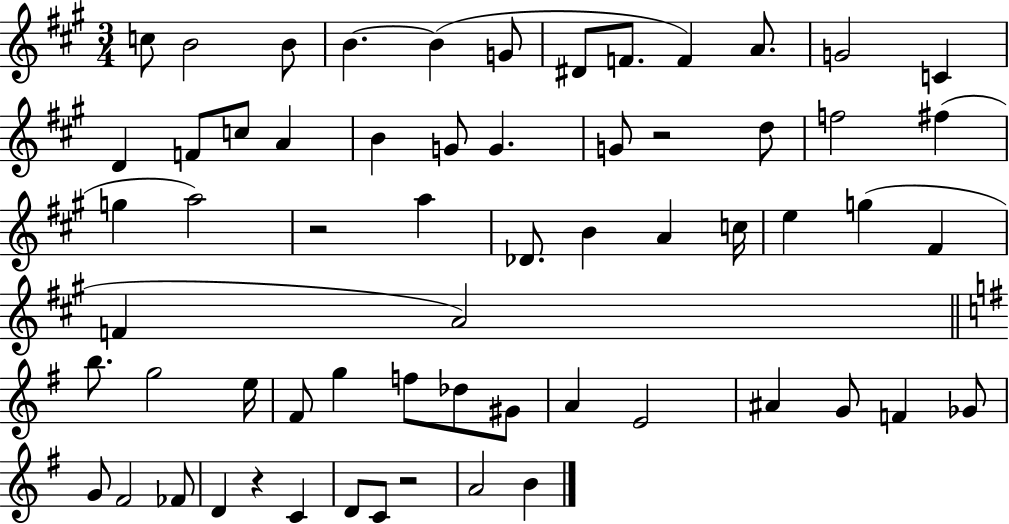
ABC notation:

X:1
T:
M:3/4
L:1/8
K:A
=c B4 B | B3- (B2 =G | ^D =F3/2 =F2) A3/2 | =G4 =C2 |
D2 =F =c A2 | B2 =G =G3 | =G z4 d | =f4 (^f2 |
=g2 a4) | z4 a2 | _D3/2 B2 A2 =c/2 | e2 (=g2 F2 |
=F2 A4) ||
K:G
b3/2 g4 e/2 | F g2 =f _d ^G | A2 E4 | ^A2 G =F2 _G |
G F4 _F | D2 z2 C2 | D C z4 | A4 B2 |]